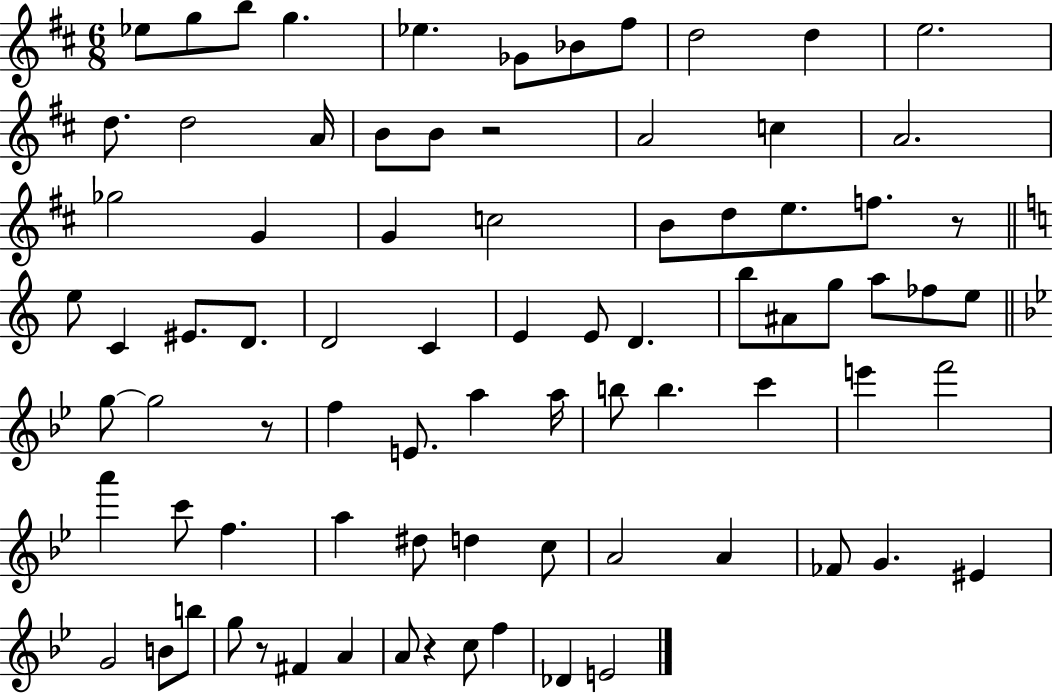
{
  \clef treble
  \numericTimeSignature
  \time 6/8
  \key d \major
  ees''8 g''8 b''8 g''4. | ees''4. ges'8 bes'8 fis''8 | d''2 d''4 | e''2. | \break d''8. d''2 a'16 | b'8 b'8 r2 | a'2 c''4 | a'2. | \break ges''2 g'4 | g'4 c''2 | b'8 d''8 e''8. f''8. r8 | \bar "||" \break \key c \major e''8 c'4 eis'8. d'8. | d'2 c'4 | e'4 e'8 d'4. | b''8 ais'8 g''8 a''8 fes''8 e''8 | \break \bar "||" \break \key bes \major g''8~ g''2 r8 | f''4 e'8. a''4 a''16 | b''8 b''4. c'''4 | e'''4 f'''2 | \break a'''4 c'''8 f''4. | a''4 dis''8 d''4 c''8 | a'2 a'4 | fes'8 g'4. eis'4 | \break g'2 b'8 b''8 | g''8 r8 fis'4 a'4 | a'8 r4 c''8 f''4 | des'4 e'2 | \break \bar "|."
}